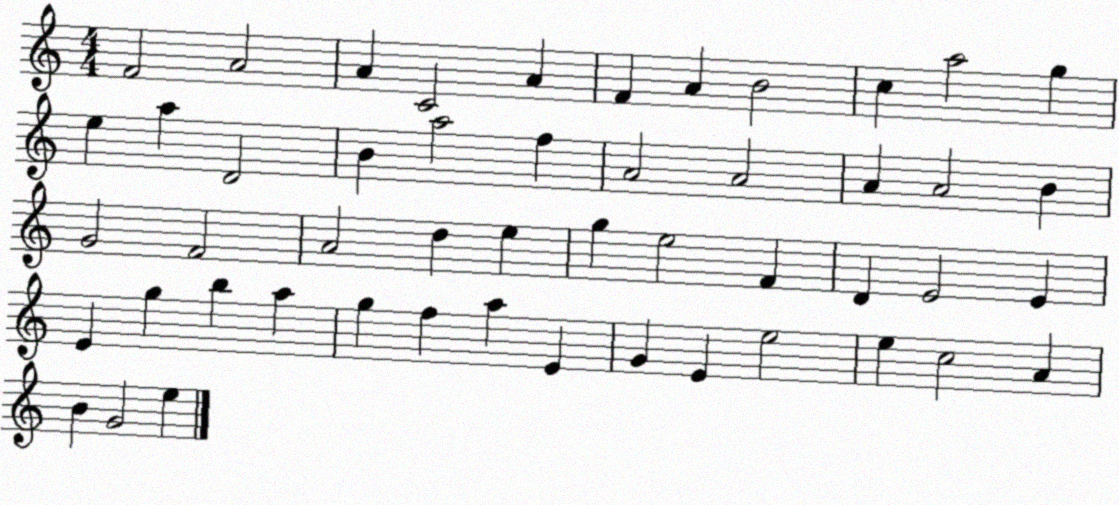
X:1
T:
M:4/4
L:1/8
K:C
F4 A4 | A2 C4 A2 | F2 A2 B4 | c2 a4 g2 |
e2 a2 D4 | B2 a4 f2 | A4 A4 | A2 A4 B2 |
G4 F4 | A4 d2 e2 | g2 e4 F2 | D2 E4 E2 |
E2 g2 b2 a2 | g2 f2 a2 E2 | G2 E2 e4 | e2 c4 A2 |
B2 G4 e2 |]